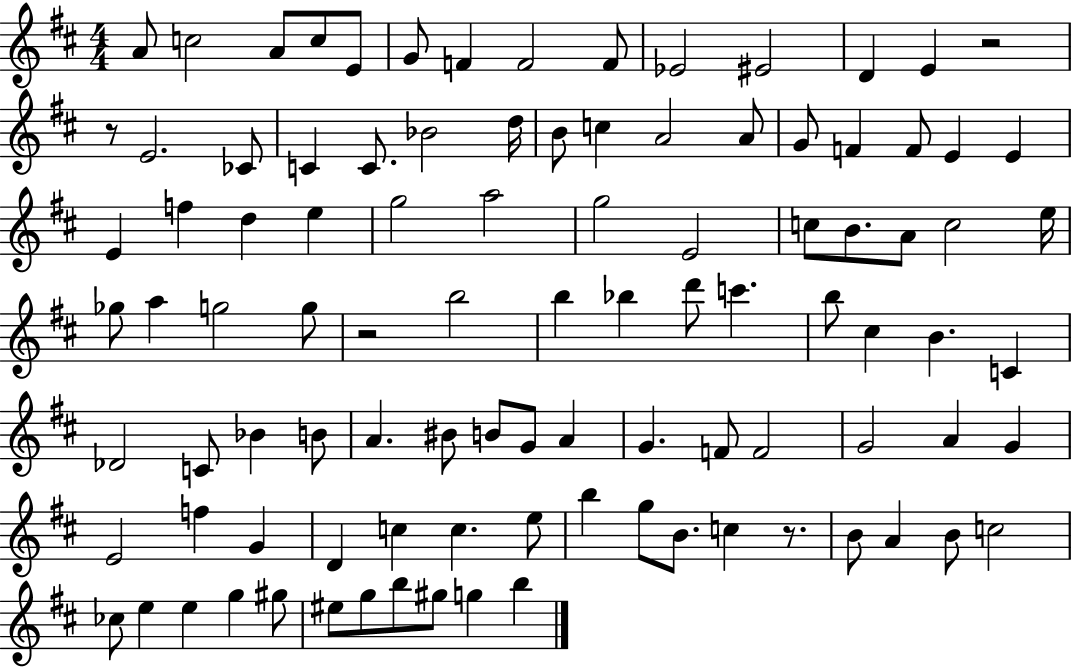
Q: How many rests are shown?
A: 4